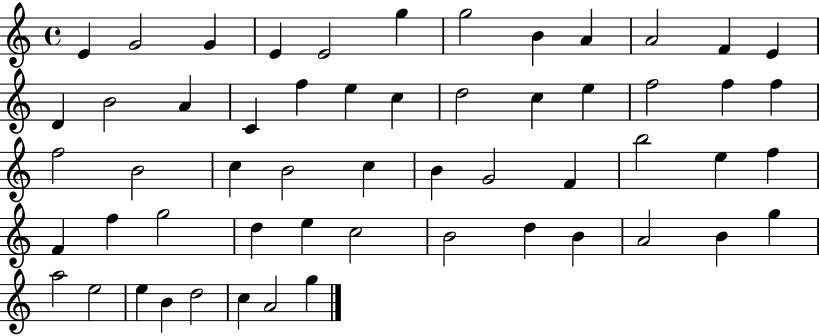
{
  \clef treble
  \time 4/4
  \defaultTimeSignature
  \key c \major
  e'4 g'2 g'4 | e'4 e'2 g''4 | g''2 b'4 a'4 | a'2 f'4 e'4 | \break d'4 b'2 a'4 | c'4 f''4 e''4 c''4 | d''2 c''4 e''4 | f''2 f''4 f''4 | \break f''2 b'2 | c''4 b'2 c''4 | b'4 g'2 f'4 | b''2 e''4 f''4 | \break f'4 f''4 g''2 | d''4 e''4 c''2 | b'2 d''4 b'4 | a'2 b'4 g''4 | \break a''2 e''2 | e''4 b'4 d''2 | c''4 a'2 g''4 | \bar "|."
}